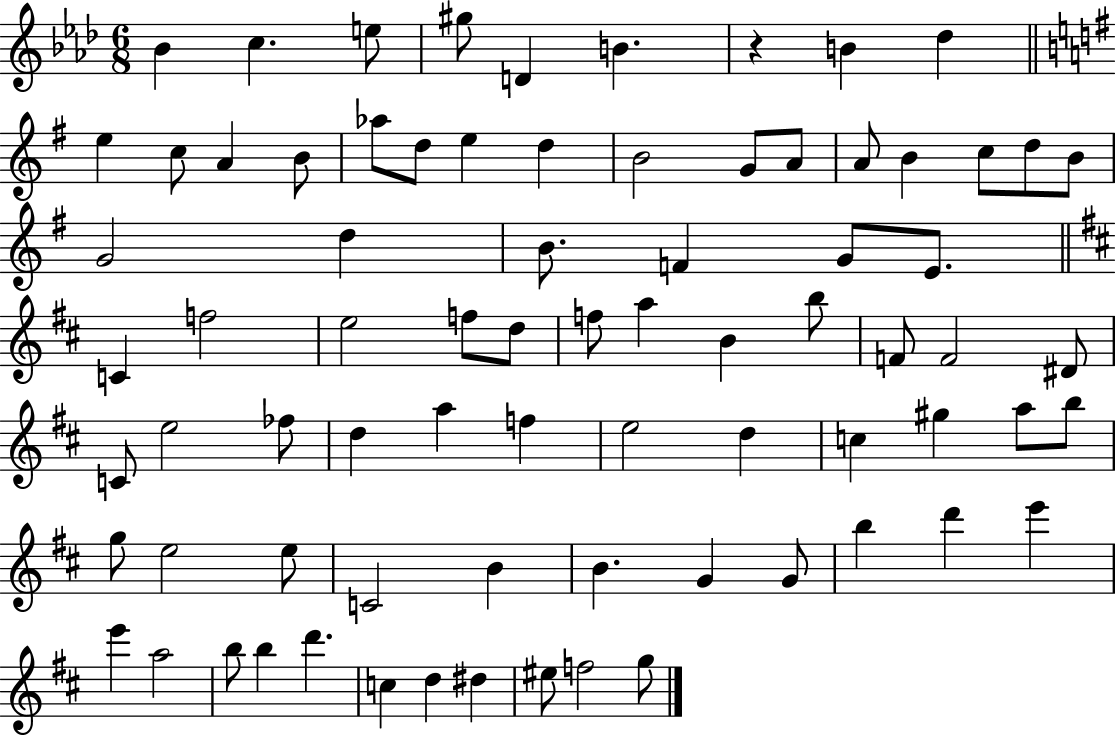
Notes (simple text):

Bb4/q C5/q. E5/e G#5/e D4/q B4/q. R/q B4/q Db5/q E5/q C5/e A4/q B4/e Ab5/e D5/e E5/q D5/q B4/h G4/e A4/e A4/e B4/q C5/e D5/e B4/e G4/h D5/q B4/e. F4/q G4/e E4/e. C4/q F5/h E5/h F5/e D5/e F5/e A5/q B4/q B5/e F4/e F4/h D#4/e C4/e E5/h Fb5/e D5/q A5/q F5/q E5/h D5/q C5/q G#5/q A5/e B5/e G5/e E5/h E5/e C4/h B4/q B4/q. G4/q G4/e B5/q D6/q E6/q E6/q A5/h B5/e B5/q D6/q. C5/q D5/q D#5/q E#5/e F5/h G5/e